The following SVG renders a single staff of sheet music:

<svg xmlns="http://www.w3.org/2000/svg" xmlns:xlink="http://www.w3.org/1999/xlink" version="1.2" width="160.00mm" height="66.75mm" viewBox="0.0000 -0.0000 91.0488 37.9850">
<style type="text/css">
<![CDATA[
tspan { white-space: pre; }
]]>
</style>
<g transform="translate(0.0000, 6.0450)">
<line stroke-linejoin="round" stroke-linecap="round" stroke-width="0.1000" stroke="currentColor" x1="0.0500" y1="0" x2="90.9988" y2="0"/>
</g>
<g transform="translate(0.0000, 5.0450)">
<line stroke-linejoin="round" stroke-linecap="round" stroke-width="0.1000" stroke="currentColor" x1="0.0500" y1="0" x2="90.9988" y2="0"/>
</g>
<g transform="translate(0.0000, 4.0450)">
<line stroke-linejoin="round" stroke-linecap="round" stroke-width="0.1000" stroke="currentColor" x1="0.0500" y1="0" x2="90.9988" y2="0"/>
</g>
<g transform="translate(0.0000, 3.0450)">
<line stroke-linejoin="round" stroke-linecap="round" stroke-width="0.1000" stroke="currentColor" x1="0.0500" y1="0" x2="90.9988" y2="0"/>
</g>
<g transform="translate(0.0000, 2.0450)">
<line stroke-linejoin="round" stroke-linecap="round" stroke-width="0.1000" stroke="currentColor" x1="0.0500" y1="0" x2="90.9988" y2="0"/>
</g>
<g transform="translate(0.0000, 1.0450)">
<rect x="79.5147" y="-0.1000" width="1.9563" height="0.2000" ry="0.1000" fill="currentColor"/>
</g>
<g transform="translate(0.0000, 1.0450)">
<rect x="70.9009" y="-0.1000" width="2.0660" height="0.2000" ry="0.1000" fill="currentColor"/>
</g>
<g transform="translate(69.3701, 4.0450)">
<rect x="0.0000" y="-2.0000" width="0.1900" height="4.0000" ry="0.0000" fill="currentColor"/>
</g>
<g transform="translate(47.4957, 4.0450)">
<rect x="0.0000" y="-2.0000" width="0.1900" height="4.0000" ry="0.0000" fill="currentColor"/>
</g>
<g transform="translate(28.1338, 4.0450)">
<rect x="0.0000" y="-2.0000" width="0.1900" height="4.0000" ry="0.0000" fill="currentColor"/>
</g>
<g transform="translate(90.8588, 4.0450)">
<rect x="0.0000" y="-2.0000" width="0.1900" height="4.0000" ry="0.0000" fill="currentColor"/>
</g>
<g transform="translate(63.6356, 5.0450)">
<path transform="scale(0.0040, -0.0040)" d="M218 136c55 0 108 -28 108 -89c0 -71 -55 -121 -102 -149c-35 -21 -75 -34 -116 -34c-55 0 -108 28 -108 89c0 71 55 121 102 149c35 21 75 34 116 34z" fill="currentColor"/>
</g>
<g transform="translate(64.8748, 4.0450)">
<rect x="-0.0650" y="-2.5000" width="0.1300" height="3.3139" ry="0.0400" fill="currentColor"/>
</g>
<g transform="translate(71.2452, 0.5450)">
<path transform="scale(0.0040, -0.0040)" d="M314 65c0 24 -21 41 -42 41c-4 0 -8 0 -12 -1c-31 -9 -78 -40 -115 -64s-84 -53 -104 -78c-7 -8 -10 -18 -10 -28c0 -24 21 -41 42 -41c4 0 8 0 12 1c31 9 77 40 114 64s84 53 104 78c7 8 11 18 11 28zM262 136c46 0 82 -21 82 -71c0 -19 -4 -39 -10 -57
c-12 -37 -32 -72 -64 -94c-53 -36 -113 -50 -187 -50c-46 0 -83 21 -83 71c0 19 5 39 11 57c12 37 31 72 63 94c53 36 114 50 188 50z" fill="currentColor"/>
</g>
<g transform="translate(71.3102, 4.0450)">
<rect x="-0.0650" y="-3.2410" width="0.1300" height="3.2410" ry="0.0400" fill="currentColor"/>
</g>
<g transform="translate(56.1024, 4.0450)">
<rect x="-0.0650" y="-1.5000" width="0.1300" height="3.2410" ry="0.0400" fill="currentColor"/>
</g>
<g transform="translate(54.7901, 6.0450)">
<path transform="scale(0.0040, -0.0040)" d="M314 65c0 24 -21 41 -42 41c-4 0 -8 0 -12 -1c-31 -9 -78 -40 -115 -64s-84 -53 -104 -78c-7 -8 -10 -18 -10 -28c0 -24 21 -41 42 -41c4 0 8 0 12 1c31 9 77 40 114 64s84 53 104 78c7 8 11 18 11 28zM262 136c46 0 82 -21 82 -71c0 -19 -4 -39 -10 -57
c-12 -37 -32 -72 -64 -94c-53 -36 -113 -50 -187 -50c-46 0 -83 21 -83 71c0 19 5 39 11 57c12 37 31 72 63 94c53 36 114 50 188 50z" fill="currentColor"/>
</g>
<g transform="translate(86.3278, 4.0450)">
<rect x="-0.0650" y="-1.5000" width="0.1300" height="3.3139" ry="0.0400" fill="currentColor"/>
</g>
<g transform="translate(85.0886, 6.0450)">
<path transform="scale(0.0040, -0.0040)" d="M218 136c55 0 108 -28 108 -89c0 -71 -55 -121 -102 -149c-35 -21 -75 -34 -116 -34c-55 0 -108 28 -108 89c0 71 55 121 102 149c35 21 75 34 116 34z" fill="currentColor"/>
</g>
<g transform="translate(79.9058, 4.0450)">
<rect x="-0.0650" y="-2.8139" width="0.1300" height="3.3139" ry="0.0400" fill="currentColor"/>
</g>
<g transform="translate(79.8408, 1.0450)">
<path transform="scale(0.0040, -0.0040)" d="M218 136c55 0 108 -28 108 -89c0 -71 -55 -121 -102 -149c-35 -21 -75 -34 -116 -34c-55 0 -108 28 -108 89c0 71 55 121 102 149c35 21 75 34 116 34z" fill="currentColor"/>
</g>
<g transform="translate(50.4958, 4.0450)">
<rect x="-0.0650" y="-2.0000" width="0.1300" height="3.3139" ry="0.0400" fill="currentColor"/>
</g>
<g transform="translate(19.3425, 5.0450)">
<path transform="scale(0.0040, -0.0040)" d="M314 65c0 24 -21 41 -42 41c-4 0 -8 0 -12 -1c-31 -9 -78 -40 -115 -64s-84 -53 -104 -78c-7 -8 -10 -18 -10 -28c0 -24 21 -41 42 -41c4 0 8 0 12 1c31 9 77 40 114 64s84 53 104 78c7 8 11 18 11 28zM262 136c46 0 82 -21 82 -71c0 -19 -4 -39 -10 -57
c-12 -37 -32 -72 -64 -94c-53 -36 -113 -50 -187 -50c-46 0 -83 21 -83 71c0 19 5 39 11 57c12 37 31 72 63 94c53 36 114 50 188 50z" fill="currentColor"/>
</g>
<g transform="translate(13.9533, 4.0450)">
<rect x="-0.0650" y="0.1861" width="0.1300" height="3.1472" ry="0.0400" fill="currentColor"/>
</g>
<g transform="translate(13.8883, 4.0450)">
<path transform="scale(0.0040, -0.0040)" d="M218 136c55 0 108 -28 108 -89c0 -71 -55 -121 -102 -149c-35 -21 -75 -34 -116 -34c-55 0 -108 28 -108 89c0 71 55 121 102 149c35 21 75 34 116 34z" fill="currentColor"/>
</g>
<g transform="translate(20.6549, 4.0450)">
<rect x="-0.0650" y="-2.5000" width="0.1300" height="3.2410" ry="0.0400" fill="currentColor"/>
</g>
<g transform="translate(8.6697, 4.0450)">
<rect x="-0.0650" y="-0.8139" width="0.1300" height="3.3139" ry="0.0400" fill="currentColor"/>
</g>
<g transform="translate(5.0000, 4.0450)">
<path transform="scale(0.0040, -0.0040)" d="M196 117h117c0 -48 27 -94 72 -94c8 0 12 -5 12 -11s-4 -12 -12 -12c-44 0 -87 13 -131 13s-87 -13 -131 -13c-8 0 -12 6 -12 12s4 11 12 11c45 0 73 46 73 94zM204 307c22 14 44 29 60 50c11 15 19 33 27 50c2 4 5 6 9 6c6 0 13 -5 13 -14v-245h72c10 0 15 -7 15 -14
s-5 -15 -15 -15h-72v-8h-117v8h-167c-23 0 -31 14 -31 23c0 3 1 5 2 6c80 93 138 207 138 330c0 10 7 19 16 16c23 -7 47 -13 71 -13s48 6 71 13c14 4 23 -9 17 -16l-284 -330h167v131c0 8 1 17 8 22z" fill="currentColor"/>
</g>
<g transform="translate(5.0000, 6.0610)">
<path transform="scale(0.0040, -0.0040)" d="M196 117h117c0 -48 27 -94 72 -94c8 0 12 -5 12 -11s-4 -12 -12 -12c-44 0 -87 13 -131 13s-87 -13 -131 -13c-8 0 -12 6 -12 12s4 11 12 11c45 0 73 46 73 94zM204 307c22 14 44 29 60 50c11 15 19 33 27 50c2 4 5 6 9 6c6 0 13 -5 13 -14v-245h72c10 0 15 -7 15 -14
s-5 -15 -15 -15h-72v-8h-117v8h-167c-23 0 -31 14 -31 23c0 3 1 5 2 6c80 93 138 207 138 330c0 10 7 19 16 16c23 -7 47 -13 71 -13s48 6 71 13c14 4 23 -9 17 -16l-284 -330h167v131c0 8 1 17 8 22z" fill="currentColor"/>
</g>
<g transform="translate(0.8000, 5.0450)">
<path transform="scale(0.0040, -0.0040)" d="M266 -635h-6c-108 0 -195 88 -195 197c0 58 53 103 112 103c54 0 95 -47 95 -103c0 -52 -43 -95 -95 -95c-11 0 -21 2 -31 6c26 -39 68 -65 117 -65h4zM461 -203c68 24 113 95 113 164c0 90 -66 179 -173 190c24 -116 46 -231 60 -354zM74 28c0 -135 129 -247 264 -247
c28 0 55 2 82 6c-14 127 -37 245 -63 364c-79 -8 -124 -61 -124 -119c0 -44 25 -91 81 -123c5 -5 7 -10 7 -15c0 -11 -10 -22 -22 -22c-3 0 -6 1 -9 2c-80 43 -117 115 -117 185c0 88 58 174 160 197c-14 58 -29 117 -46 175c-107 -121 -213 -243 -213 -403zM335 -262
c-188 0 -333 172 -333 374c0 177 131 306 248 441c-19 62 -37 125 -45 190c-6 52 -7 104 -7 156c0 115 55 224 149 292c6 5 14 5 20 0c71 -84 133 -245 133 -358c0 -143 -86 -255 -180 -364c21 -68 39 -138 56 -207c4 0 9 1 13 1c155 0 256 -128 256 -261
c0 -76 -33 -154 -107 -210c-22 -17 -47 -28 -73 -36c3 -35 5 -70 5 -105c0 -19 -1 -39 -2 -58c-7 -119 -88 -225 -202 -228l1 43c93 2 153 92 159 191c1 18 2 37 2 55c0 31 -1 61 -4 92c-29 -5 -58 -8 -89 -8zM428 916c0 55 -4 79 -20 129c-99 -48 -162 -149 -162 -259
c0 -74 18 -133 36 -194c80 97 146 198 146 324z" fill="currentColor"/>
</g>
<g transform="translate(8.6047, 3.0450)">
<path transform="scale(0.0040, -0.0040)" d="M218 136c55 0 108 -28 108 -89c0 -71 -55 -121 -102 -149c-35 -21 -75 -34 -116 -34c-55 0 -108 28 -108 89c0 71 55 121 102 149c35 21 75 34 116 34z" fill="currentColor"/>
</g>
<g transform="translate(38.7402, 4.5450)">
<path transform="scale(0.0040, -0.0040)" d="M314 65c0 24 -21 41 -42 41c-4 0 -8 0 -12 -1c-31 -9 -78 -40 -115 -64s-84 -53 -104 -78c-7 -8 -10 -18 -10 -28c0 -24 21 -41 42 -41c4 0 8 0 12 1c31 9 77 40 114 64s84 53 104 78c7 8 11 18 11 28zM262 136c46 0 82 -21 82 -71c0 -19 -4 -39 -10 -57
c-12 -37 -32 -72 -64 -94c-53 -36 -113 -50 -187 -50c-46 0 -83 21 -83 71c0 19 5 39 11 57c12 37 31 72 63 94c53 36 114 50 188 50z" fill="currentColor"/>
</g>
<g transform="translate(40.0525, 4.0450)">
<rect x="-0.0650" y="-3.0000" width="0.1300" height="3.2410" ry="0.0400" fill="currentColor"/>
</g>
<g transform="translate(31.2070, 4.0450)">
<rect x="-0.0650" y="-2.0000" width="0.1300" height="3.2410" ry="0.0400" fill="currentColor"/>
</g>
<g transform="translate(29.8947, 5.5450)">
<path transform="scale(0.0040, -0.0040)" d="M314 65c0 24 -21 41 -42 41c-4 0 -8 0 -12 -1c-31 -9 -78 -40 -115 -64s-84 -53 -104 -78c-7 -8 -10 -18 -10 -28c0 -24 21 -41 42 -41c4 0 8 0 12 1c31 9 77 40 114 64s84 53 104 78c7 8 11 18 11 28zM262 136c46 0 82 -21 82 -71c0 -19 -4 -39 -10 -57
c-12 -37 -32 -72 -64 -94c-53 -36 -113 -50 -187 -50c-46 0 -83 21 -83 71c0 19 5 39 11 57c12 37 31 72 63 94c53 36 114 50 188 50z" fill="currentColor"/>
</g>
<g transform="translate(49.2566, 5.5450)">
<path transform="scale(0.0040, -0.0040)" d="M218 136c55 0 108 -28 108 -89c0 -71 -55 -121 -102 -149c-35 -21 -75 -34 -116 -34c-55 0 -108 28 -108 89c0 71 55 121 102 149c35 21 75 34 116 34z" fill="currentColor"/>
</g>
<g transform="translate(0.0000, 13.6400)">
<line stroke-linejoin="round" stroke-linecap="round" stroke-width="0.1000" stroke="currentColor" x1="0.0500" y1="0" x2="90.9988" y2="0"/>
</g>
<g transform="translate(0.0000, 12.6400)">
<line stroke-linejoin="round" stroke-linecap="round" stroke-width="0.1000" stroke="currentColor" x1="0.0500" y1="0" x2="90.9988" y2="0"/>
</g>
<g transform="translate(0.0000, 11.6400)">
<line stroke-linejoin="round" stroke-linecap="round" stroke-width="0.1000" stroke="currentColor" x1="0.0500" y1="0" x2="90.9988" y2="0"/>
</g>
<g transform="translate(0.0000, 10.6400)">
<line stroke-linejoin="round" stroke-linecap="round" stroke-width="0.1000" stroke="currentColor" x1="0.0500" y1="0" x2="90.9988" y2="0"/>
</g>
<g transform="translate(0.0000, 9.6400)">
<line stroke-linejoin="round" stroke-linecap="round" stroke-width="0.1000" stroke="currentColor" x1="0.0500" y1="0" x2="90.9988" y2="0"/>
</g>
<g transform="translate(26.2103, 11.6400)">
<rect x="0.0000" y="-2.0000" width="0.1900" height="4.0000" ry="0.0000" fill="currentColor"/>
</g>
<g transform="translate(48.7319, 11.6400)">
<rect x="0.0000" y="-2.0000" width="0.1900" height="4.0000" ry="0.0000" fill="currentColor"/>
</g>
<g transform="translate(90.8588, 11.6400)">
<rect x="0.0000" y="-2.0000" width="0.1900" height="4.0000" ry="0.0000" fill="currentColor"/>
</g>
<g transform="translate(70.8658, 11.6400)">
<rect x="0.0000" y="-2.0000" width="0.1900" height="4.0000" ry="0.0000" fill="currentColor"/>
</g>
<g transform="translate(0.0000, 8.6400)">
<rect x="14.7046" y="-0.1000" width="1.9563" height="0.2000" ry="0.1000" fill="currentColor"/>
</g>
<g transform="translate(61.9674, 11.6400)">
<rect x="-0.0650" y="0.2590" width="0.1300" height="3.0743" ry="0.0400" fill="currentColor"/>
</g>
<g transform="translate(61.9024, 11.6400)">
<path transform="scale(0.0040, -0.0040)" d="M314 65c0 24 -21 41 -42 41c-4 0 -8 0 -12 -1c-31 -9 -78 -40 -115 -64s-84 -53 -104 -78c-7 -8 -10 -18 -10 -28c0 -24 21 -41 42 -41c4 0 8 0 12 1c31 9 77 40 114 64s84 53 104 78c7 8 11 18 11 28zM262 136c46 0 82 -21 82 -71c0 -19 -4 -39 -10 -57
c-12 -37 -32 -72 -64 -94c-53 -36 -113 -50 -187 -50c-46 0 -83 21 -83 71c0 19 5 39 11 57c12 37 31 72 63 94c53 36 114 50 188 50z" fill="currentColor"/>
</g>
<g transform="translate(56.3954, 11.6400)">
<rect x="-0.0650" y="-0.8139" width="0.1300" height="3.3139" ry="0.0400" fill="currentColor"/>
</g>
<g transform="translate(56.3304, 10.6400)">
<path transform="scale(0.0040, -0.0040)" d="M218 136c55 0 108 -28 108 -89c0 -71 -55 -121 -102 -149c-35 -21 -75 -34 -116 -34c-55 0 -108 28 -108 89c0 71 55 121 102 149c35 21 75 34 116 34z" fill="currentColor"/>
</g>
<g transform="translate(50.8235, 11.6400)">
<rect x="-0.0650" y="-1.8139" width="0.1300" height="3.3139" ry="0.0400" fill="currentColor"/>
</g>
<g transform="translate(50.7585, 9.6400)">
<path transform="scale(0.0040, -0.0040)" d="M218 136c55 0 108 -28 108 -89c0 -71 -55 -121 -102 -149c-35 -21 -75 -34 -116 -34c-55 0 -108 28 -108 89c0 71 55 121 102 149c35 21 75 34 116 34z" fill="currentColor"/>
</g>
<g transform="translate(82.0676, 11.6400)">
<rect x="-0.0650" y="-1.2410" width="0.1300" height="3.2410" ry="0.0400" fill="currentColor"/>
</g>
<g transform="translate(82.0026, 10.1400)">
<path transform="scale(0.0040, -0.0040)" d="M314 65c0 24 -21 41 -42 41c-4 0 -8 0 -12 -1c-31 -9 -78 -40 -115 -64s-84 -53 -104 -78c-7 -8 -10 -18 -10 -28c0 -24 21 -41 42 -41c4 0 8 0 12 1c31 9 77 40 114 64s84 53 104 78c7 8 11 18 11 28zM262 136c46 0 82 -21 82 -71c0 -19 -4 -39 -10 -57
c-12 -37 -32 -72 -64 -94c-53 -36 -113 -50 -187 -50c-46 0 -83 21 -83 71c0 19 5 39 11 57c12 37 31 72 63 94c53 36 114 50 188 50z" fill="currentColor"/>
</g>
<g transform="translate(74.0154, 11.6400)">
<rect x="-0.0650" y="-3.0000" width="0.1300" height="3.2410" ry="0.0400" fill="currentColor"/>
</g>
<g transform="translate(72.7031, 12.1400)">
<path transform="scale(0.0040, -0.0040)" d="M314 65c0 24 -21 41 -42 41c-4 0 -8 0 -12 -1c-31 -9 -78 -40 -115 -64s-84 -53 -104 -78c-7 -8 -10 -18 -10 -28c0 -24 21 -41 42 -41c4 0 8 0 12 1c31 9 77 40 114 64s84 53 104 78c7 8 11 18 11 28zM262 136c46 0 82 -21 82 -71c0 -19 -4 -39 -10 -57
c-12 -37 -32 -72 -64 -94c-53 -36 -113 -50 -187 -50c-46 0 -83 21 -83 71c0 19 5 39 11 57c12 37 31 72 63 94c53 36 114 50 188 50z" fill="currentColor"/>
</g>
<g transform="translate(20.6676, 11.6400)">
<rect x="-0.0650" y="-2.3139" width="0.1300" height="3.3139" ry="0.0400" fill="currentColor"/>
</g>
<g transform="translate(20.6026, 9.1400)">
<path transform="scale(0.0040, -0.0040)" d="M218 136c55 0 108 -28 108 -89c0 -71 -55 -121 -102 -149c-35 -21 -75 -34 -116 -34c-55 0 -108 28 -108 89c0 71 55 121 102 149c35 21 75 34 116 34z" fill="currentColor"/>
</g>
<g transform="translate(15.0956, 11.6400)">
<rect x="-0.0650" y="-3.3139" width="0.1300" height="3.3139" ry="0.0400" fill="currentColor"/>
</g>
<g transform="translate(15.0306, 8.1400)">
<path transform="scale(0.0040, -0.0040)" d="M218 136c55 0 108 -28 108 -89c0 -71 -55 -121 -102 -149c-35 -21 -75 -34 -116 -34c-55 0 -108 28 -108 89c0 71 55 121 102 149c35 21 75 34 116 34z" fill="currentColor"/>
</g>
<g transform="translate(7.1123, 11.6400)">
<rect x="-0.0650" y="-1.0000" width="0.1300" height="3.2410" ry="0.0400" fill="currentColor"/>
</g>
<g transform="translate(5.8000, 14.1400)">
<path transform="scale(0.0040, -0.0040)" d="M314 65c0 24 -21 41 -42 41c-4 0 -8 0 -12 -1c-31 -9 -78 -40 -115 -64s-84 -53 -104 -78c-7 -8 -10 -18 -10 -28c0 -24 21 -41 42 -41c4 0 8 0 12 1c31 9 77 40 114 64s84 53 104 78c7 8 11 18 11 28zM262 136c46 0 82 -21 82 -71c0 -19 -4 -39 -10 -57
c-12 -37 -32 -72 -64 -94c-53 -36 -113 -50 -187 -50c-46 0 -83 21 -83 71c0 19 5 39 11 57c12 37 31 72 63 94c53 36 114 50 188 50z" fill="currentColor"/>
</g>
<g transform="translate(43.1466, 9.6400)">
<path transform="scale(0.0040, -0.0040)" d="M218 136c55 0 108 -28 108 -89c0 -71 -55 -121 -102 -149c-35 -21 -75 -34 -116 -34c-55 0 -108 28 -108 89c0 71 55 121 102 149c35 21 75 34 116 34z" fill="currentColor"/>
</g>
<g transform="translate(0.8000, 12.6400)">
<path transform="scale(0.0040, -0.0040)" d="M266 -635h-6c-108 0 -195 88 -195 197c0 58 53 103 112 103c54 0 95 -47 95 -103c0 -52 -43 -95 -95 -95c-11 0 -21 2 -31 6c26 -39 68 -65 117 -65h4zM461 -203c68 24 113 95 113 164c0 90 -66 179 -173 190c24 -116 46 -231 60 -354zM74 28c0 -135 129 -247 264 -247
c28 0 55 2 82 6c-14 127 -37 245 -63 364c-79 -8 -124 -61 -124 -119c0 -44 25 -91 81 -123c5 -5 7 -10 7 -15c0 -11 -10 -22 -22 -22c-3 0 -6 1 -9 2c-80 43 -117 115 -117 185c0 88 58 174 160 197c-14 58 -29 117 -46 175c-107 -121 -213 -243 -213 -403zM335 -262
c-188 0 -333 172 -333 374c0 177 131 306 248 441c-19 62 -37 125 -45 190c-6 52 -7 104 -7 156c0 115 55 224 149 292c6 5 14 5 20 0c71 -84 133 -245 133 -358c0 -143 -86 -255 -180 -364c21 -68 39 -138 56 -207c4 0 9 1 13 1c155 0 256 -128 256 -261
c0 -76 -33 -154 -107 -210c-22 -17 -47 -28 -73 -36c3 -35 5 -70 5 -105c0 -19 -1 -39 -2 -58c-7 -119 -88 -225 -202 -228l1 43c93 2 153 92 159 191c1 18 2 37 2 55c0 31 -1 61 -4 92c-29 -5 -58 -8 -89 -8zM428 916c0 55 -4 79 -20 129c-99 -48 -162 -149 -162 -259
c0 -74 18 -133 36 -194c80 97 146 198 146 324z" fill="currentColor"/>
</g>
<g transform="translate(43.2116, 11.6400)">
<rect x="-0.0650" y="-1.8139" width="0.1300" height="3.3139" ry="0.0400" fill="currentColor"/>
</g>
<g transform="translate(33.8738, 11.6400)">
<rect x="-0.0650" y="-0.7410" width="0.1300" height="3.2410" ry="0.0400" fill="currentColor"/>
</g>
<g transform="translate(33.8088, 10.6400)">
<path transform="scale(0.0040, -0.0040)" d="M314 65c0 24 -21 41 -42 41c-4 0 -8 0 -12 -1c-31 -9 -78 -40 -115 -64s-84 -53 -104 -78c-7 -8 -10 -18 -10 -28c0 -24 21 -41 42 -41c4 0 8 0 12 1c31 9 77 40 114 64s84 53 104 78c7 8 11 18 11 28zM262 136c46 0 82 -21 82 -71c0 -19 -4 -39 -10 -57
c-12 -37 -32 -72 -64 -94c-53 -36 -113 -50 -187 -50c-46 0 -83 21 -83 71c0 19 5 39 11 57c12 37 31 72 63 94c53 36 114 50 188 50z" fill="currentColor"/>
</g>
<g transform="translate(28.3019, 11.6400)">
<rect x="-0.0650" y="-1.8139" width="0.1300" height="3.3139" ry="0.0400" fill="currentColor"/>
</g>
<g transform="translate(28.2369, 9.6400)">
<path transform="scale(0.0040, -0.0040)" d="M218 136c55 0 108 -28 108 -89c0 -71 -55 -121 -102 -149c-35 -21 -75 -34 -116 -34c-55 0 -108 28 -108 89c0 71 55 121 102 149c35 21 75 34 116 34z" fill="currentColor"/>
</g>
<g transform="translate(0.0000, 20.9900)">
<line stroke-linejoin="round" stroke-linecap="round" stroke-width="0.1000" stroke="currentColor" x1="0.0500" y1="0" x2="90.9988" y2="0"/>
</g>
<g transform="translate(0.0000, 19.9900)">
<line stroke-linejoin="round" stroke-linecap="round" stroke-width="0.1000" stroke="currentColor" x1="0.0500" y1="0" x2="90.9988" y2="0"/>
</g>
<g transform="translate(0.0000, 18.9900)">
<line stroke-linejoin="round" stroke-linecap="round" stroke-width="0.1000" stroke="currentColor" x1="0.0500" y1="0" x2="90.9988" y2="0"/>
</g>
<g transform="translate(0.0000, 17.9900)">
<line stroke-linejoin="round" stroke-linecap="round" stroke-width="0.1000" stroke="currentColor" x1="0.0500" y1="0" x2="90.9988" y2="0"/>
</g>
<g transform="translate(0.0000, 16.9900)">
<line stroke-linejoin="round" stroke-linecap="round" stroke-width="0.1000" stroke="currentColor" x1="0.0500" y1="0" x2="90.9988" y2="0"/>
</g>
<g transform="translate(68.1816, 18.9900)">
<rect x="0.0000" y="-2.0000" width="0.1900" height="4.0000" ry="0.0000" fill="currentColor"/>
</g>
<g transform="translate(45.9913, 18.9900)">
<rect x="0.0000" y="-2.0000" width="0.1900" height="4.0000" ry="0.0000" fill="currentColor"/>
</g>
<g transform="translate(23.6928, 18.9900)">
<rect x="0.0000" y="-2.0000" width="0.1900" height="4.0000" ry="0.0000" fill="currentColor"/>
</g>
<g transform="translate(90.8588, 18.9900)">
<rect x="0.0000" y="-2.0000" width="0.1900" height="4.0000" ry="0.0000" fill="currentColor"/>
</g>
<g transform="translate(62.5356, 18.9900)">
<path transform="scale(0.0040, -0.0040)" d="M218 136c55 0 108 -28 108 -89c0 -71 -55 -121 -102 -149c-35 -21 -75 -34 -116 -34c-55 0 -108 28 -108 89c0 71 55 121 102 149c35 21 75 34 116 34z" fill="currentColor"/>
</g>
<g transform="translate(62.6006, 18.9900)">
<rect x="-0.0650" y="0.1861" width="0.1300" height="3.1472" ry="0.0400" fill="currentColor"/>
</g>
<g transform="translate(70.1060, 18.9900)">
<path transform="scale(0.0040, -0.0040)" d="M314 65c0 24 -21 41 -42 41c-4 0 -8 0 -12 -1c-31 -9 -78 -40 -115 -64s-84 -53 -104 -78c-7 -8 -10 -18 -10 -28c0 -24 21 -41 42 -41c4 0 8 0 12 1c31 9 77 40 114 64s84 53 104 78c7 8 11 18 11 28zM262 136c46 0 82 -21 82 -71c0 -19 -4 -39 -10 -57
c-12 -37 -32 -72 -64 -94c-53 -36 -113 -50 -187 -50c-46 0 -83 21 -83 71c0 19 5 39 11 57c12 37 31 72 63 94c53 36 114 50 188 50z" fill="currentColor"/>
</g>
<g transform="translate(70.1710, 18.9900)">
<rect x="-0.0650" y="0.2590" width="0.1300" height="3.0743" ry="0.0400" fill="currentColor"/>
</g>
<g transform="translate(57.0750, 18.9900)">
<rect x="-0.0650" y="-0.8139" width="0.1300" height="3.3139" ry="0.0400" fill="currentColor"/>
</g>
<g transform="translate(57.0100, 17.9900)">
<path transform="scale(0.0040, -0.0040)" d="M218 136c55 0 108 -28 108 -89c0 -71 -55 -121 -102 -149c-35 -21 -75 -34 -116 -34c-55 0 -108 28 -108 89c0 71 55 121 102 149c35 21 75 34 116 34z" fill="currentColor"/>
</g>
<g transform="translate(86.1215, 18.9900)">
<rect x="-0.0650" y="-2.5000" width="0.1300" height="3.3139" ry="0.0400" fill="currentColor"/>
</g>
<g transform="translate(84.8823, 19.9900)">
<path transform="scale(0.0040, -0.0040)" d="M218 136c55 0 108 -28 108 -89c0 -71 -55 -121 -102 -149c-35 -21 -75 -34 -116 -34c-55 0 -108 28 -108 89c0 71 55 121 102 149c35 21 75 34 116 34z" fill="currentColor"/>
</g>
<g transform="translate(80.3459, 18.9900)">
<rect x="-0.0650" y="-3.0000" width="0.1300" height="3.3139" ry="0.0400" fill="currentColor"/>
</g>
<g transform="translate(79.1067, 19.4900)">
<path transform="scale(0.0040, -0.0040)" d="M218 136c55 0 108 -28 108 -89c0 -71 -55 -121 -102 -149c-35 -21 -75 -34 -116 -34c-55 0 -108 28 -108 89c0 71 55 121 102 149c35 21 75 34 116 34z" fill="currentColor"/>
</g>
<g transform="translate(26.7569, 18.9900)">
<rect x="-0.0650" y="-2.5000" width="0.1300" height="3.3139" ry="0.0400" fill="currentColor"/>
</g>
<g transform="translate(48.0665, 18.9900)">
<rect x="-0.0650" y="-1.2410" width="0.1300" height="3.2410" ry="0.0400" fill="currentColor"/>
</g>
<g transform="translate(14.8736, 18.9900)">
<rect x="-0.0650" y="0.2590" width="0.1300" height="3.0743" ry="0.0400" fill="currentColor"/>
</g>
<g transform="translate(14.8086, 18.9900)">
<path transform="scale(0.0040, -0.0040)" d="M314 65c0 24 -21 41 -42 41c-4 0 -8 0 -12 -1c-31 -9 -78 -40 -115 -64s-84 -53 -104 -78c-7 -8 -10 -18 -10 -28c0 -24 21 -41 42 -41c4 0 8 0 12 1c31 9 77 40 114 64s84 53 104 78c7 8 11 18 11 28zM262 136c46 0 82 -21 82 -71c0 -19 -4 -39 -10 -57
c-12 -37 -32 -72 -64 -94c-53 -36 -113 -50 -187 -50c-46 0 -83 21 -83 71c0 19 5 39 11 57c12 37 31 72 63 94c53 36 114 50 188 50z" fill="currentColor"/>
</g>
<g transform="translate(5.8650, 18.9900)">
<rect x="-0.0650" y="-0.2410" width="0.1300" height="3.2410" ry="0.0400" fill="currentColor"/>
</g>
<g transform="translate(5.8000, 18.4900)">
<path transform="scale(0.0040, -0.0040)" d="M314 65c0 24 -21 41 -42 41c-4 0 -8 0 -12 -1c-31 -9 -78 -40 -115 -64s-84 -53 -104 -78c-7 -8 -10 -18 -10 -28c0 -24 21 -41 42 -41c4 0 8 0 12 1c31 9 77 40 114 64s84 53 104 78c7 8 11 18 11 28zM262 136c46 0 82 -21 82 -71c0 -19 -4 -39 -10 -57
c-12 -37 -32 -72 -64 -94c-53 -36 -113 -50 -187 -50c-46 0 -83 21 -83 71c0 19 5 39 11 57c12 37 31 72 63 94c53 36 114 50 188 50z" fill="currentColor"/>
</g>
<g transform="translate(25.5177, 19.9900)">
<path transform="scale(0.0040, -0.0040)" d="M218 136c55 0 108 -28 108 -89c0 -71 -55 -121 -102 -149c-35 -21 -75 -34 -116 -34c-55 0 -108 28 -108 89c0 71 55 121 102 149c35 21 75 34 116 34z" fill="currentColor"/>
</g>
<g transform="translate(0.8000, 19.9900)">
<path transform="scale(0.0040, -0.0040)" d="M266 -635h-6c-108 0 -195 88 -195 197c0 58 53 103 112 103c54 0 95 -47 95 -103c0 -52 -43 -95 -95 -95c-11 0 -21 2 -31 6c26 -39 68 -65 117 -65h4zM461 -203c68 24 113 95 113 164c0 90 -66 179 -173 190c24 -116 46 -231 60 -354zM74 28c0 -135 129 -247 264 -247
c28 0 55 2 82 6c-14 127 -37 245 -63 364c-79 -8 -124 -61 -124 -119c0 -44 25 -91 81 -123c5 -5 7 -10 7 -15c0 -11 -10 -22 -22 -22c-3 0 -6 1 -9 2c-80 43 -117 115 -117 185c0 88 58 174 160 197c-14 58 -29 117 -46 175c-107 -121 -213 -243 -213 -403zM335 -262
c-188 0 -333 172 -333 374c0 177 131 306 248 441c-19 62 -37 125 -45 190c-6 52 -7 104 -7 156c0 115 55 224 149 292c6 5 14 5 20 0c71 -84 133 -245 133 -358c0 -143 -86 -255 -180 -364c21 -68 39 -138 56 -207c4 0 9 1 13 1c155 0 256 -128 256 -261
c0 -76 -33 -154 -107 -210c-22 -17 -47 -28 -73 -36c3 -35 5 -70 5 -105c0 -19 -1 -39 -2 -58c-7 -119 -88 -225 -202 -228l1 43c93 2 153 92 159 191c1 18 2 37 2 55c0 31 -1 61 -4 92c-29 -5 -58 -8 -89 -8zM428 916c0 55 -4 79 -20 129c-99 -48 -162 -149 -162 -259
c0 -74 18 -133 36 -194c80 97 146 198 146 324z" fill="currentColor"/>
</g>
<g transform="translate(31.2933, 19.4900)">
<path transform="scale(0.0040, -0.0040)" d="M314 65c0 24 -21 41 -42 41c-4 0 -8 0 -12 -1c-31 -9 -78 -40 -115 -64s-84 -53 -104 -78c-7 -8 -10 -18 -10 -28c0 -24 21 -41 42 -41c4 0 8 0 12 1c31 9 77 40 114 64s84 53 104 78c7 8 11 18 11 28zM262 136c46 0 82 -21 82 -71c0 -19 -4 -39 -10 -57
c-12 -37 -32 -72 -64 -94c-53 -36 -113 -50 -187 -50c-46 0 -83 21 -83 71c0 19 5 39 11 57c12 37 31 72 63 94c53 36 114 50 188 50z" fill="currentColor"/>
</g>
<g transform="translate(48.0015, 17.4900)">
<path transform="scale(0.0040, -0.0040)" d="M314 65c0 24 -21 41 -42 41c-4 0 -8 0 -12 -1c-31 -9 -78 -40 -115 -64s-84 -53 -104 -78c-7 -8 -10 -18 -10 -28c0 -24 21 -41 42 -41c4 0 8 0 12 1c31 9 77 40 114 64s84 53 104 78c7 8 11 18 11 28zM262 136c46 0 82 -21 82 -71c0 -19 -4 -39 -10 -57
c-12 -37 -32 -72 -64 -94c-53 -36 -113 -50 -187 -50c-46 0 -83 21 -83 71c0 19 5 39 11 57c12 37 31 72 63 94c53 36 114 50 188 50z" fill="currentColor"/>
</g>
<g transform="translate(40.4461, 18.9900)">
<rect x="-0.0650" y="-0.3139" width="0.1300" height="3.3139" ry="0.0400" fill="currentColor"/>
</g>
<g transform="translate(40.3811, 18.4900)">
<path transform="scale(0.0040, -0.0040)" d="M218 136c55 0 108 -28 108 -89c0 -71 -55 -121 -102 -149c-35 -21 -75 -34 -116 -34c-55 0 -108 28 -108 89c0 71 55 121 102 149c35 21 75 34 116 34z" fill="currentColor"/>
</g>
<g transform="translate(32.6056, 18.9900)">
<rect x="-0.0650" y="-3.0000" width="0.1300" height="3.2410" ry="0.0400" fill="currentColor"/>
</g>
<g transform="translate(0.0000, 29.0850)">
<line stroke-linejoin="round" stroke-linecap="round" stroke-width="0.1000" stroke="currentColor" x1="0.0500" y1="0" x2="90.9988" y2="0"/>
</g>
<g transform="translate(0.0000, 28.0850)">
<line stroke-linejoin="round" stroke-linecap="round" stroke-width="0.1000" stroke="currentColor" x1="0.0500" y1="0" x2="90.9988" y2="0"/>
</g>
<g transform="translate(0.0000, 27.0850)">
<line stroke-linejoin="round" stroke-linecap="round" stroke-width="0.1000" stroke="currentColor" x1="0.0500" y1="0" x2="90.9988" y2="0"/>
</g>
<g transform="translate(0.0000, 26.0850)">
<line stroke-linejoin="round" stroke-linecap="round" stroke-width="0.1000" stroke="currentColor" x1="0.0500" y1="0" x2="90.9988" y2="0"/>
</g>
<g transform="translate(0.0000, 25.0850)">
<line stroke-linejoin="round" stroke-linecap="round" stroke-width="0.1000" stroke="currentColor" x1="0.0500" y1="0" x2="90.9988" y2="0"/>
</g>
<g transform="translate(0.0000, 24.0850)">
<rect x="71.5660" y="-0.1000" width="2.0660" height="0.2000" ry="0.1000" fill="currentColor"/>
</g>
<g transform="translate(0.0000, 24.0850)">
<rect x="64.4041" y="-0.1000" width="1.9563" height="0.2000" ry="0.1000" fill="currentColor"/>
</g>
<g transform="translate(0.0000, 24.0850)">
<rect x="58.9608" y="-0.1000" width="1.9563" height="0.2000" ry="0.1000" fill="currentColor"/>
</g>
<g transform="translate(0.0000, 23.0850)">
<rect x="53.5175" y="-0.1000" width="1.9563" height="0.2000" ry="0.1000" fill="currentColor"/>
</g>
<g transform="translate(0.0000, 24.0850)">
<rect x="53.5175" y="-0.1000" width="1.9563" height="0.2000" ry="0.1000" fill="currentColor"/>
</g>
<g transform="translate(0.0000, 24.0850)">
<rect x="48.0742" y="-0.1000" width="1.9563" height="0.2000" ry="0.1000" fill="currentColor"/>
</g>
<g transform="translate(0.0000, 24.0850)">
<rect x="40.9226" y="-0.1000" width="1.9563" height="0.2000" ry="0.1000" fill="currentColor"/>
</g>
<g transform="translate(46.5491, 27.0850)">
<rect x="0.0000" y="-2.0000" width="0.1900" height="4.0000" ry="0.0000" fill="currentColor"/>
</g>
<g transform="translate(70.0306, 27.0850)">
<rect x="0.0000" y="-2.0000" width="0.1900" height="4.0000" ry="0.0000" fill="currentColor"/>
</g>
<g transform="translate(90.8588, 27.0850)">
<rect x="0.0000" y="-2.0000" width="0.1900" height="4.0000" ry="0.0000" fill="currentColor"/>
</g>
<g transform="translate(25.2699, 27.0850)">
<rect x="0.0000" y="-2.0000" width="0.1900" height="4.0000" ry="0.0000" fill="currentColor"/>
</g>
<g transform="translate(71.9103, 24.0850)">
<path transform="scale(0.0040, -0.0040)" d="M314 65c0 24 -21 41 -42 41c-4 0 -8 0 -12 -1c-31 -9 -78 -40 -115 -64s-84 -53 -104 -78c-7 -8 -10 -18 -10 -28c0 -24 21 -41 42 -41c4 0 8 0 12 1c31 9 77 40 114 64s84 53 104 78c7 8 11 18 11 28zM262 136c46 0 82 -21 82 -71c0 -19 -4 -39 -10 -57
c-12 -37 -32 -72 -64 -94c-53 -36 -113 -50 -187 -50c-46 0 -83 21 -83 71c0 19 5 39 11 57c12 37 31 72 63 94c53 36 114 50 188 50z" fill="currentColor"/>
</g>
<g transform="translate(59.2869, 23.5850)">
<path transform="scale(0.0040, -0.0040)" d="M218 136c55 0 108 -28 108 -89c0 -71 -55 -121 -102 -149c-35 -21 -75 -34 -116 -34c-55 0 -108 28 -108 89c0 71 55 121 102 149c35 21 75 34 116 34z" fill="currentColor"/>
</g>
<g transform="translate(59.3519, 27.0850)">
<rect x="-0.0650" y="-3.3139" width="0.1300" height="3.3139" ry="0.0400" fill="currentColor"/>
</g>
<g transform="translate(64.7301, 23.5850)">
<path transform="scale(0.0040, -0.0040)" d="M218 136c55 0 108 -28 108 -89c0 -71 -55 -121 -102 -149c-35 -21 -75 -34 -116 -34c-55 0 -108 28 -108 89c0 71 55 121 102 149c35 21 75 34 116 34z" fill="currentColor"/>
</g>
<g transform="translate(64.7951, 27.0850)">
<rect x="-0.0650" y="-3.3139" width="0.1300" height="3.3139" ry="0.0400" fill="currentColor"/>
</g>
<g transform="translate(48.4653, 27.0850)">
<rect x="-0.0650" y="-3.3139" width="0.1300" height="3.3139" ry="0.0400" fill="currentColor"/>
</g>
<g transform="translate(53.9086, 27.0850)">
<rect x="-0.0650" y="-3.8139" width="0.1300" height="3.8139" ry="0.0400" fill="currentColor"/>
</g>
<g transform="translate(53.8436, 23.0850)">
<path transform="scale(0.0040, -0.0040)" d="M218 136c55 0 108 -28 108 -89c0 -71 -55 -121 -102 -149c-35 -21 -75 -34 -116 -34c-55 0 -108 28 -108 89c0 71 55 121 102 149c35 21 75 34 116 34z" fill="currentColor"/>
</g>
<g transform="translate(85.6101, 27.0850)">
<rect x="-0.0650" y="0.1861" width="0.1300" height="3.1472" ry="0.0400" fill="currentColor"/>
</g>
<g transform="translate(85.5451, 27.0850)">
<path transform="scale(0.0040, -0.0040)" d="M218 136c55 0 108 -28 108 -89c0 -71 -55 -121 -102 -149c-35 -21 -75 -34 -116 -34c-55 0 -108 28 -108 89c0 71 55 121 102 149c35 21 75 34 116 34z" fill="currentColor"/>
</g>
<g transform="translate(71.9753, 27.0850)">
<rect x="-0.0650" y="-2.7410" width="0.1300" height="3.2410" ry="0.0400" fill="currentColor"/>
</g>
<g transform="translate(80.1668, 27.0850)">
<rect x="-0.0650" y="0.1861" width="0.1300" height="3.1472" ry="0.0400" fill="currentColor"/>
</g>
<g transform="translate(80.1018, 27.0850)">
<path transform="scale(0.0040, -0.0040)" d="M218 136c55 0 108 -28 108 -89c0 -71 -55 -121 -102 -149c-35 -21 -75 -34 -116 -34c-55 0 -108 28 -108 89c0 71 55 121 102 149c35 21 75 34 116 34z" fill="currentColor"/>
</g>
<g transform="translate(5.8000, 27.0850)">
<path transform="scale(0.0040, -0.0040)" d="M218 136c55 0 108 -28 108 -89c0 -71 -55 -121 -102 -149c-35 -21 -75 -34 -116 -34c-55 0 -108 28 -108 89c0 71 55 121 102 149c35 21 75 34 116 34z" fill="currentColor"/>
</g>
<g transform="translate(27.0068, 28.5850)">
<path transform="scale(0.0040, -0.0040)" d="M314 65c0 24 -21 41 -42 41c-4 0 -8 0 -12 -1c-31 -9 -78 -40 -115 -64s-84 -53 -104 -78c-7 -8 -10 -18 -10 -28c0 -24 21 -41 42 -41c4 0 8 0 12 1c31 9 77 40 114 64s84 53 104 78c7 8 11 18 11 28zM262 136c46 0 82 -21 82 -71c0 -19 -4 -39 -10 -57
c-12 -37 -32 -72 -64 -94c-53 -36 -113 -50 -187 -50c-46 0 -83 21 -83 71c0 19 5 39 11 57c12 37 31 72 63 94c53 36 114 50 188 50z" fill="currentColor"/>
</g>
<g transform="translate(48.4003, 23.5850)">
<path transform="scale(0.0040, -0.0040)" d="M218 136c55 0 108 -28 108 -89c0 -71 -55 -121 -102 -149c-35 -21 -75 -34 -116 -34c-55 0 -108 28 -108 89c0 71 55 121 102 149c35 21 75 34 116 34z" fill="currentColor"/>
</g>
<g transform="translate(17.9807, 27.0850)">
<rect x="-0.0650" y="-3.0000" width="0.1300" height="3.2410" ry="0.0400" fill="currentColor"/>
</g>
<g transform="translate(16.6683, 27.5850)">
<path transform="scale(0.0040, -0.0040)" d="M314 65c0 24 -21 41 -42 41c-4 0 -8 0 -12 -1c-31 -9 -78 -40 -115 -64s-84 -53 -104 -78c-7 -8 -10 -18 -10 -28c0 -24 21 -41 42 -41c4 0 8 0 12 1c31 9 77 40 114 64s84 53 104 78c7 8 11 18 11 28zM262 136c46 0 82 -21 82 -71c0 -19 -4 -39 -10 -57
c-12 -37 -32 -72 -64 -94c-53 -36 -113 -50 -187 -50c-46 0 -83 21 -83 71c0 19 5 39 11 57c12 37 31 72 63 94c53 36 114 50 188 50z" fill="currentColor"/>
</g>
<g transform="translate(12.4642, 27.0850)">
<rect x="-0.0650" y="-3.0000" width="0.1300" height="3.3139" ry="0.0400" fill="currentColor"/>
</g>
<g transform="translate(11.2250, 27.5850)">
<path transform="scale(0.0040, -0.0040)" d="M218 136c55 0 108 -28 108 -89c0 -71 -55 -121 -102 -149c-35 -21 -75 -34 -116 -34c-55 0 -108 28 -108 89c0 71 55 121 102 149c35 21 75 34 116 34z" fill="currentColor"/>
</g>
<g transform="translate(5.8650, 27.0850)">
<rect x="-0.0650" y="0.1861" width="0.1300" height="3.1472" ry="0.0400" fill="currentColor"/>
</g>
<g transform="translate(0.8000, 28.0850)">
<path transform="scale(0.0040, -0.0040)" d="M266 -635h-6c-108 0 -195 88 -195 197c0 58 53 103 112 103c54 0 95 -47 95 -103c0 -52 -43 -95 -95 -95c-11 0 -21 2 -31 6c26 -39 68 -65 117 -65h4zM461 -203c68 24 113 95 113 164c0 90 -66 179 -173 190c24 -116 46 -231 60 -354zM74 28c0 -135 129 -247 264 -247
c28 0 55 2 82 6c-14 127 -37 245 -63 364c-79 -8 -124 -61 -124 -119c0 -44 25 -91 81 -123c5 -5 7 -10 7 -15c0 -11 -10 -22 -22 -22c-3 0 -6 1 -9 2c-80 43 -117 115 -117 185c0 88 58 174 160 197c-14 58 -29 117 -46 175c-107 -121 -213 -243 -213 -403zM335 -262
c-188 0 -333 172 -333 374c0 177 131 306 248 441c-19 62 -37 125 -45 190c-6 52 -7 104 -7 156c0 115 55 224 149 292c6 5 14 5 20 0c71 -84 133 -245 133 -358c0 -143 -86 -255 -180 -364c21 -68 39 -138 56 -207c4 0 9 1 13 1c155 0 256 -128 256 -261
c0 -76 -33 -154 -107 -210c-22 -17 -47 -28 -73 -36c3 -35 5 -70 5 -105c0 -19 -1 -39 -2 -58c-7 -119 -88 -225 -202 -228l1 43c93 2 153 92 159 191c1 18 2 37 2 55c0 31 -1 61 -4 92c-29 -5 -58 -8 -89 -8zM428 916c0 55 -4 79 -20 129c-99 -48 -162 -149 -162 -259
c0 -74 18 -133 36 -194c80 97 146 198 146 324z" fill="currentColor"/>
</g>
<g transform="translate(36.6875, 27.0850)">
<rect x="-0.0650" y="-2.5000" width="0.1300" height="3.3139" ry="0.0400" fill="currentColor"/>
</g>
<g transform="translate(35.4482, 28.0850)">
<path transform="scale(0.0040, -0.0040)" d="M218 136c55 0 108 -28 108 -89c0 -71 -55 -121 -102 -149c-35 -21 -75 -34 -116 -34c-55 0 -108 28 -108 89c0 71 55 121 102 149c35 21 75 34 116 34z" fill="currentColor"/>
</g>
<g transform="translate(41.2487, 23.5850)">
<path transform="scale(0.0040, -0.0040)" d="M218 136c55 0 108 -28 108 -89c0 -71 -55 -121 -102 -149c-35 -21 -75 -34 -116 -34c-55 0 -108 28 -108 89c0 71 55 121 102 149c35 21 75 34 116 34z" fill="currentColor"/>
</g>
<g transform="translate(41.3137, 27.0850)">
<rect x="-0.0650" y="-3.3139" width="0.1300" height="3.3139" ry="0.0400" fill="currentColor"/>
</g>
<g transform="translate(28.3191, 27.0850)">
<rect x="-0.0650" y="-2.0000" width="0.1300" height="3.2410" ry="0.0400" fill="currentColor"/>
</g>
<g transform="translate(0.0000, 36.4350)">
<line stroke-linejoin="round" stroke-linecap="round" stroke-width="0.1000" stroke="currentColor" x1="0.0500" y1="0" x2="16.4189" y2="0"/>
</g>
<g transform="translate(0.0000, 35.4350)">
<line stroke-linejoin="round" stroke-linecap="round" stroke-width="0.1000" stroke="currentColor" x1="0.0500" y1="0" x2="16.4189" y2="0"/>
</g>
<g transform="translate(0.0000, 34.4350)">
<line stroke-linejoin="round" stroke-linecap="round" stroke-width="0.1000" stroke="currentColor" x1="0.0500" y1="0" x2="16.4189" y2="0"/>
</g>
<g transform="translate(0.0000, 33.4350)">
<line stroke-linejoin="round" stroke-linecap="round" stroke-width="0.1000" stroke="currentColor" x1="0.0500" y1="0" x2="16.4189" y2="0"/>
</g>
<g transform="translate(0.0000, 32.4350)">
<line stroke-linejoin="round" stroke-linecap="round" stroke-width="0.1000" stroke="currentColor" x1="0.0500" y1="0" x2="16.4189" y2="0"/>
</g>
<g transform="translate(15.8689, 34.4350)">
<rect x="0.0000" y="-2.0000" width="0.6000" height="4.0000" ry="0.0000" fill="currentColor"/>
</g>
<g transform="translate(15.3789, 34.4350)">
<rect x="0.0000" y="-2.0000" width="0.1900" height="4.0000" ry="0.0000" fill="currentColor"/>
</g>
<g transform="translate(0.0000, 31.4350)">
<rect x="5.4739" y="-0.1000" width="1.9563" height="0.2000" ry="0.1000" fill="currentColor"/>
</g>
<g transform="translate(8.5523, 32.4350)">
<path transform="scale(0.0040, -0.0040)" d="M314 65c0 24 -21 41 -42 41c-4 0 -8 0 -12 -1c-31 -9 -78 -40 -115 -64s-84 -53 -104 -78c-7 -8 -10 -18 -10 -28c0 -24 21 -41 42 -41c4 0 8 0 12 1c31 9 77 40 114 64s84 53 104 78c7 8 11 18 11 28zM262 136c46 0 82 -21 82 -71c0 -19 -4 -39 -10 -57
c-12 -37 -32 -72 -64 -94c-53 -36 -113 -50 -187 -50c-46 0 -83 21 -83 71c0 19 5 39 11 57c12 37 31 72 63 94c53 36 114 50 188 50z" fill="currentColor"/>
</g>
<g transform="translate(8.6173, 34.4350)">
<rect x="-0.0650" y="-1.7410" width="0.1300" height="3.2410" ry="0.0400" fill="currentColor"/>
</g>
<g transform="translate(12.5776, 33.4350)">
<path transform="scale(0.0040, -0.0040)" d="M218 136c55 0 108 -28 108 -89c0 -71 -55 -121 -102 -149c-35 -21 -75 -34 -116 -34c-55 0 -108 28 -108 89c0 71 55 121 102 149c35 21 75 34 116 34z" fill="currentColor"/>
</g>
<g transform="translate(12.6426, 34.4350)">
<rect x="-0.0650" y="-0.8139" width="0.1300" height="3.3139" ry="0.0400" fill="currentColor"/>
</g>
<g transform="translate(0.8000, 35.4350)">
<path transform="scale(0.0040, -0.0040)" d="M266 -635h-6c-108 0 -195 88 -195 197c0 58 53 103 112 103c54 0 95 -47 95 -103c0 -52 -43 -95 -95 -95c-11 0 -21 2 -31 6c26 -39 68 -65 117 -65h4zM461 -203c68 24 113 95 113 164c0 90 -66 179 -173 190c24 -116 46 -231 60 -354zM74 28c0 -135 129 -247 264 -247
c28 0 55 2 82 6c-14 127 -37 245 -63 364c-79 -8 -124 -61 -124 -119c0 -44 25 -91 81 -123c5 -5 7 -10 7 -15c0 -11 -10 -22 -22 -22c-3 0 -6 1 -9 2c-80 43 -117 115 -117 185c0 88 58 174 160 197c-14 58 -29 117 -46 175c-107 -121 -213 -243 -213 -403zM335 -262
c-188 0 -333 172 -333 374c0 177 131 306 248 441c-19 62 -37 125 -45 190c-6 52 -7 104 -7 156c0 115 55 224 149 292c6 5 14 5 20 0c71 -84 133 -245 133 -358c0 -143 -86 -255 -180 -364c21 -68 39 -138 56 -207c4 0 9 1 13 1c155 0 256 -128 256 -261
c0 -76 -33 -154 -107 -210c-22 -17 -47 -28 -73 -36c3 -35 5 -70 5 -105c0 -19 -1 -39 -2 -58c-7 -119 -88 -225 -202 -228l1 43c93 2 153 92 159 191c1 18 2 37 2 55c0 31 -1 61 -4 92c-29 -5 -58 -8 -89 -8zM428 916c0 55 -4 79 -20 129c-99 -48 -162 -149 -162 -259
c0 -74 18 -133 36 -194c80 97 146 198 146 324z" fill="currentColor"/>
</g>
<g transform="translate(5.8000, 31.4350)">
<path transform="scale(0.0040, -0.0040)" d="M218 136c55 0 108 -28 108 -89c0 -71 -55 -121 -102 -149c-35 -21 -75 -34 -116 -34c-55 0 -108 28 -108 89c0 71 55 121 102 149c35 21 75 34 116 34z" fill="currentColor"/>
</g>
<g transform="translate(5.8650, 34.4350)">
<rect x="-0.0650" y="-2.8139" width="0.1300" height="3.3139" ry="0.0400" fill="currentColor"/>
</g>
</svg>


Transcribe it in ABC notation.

X:1
T:
M:4/4
L:1/8
K:C
d2 B2 G4 | F4 A4 | F2 E4 G2 | b4 a2 E2 |
D4 b2 g2 | f2 d4 f2 | f2 d2 B4 | A4 e4 |
c4 B4 | G2 A4 c2 | e4 d2 B2 | B4 A2 G2 |
B2 A2 A4 | F4 G2 b2 | b2 c'2 b2 b2 | a4 B2 B2 |
a2 f4 d2 |]